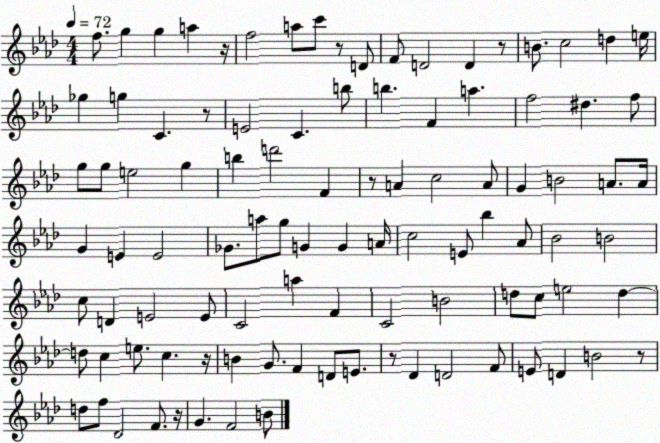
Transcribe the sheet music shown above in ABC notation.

X:1
T:
M:4/4
L:1/8
Q:1/4=72
K:Ab
f3/2 g2 g2 =a2 z/2 | f4 =a c' z =D | F =D4 =D2 z | =B3/2 c4 =d2 =e/2 |
_g2 =g2 C3 z | =E4 C3 =b | =b3 F2 =a3 | f4 ^d3 f |
g g =e4 g2 | =b2 =d'4 F2 | z =A2 c4 =A | G2 =B4 =A3/2 =A/2 |
G2 =E2 =E4 | _G3/2 =a =g =G2 =G2 =A/2 | c4 =E b2 A | B4 =B4 |
c =D2 =E4 =E | C4 =a2 F2 | C4 =B4 | =d c =e4 =d2- |
=d c2 =e3/2 c3 z/2 | =B2 G3/2 F2 =D =E3/2 | z D2 =D4 F | =E =D2 =B4 z |
=d f _D4 F3/2 z/2 | G3 F4 =B |]